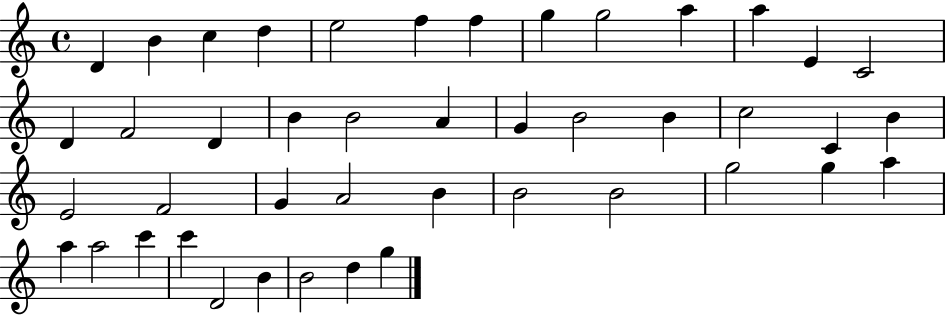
D4/q B4/q C5/q D5/q E5/h F5/q F5/q G5/q G5/h A5/q A5/q E4/q C4/h D4/q F4/h D4/q B4/q B4/h A4/q G4/q B4/h B4/q C5/h C4/q B4/q E4/h F4/h G4/q A4/h B4/q B4/h B4/h G5/h G5/q A5/q A5/q A5/h C6/q C6/q D4/h B4/q B4/h D5/q G5/q